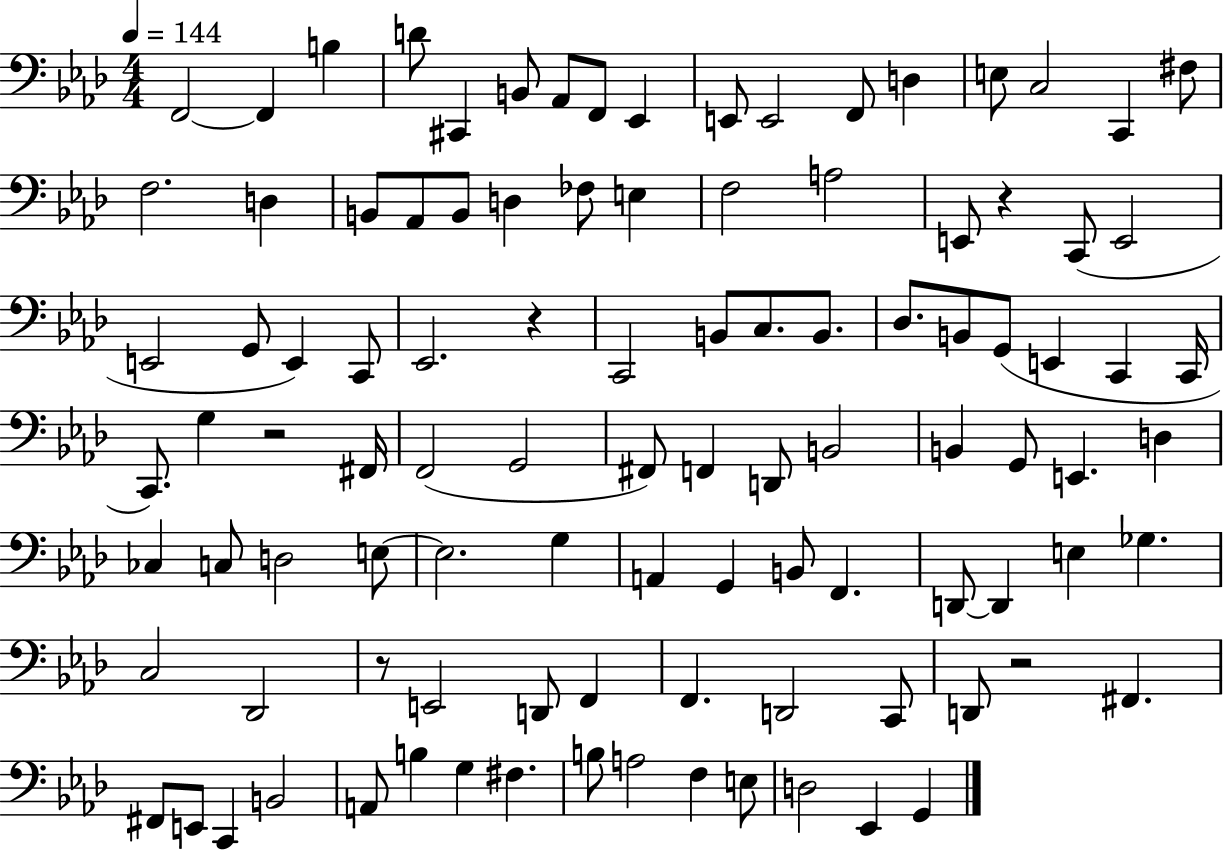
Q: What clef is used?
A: bass